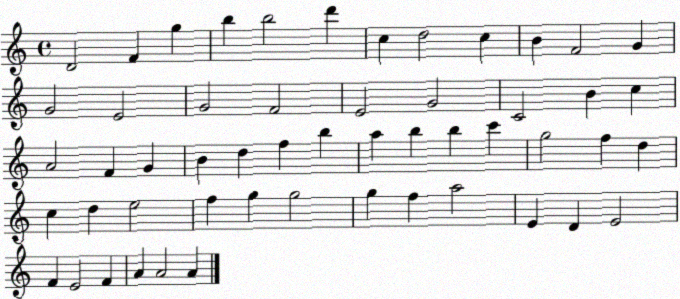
X:1
T:
M:C
L:1/8
K:C
D4 F2 g2 | b2 b4 d'2 | c2 d4 c2 | B2 F4 G2 |
G4 E4 | G4 F4 | E4 G4 | C4 B2 c2 |
A4 F2 G2 | B2 d2 f2 b2 | a2 b2 b2 c'2 | g4 f2 d2 |
c2 d2 e4 | f2 g2 g4 | g2 f2 a4 | E2 D2 E4 |
F2 E4 F2 | A2 A4 A2 |]